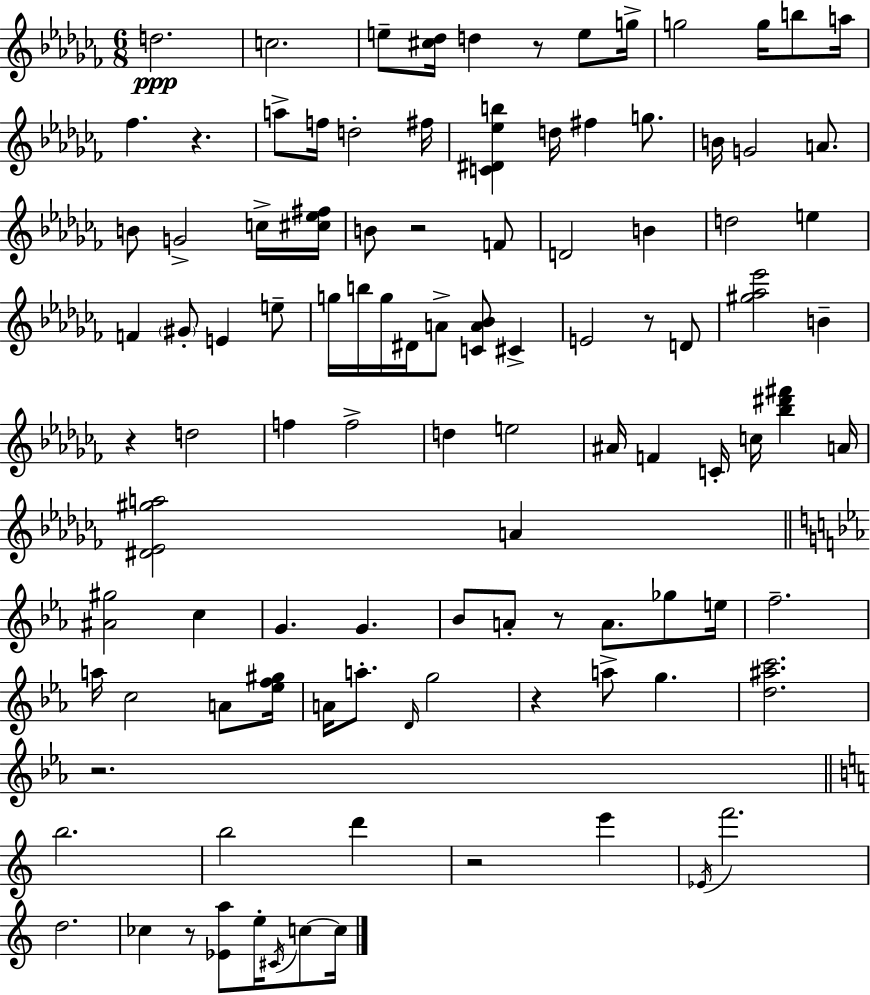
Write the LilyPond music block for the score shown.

{
  \clef treble
  \numericTimeSignature
  \time 6/8
  \key aes \minor
  d''2.\ppp | c''2. | e''8-- <cis'' des''>16 d''4 r8 e''8 g''16-> | g''2 g''16 b''8 a''16 | \break fes''4. r4. | a''8-> f''16 d''2-. fis''16 | <c' dis' ees'' b''>4 d''16 fis''4 g''8. | b'16 g'2 a'8. | \break b'8 g'2-> c''16-> <cis'' ees'' fis''>16 | b'8 r2 f'8 | d'2 b'4 | d''2 e''4 | \break f'4 \parenthesize gis'8-. e'4 e''8-- | g''16 b''16 g''16 dis'16 a'8-> <c' a' bes'>8 cis'4-> | e'2 r8 d'8 | <gis'' aes'' ees'''>2 b'4-- | \break r4 d''2 | f''4 f''2-> | d''4 e''2 | ais'16 f'4 c'16-. c''16 <bes'' dis''' fis'''>4 a'16 | \break <dis' ees' gis'' a''>2 a'4 | \bar "||" \break \key ees \major <ais' gis''>2 c''4 | g'4. g'4. | bes'8 a'8-. r8 a'8. ges''8 e''16 | f''2.-- | \break a''16 c''2 a'8 <ees'' f'' gis''>16 | a'16 a''8.-. \grace { d'16 } g''2 | r4 a''8-> g''4. | <d'' ais'' c'''>2. | \break r2. | \bar "||" \break \key a \minor b''2. | b''2 d'''4 | r2 e'''4 | \acciaccatura { ees'16 } f'''2. | \break d''2. | ces''4 r8 <ees' a''>8 e''16-. \acciaccatura { cis'16 } c''8~ c''16 | \bar "|."
}